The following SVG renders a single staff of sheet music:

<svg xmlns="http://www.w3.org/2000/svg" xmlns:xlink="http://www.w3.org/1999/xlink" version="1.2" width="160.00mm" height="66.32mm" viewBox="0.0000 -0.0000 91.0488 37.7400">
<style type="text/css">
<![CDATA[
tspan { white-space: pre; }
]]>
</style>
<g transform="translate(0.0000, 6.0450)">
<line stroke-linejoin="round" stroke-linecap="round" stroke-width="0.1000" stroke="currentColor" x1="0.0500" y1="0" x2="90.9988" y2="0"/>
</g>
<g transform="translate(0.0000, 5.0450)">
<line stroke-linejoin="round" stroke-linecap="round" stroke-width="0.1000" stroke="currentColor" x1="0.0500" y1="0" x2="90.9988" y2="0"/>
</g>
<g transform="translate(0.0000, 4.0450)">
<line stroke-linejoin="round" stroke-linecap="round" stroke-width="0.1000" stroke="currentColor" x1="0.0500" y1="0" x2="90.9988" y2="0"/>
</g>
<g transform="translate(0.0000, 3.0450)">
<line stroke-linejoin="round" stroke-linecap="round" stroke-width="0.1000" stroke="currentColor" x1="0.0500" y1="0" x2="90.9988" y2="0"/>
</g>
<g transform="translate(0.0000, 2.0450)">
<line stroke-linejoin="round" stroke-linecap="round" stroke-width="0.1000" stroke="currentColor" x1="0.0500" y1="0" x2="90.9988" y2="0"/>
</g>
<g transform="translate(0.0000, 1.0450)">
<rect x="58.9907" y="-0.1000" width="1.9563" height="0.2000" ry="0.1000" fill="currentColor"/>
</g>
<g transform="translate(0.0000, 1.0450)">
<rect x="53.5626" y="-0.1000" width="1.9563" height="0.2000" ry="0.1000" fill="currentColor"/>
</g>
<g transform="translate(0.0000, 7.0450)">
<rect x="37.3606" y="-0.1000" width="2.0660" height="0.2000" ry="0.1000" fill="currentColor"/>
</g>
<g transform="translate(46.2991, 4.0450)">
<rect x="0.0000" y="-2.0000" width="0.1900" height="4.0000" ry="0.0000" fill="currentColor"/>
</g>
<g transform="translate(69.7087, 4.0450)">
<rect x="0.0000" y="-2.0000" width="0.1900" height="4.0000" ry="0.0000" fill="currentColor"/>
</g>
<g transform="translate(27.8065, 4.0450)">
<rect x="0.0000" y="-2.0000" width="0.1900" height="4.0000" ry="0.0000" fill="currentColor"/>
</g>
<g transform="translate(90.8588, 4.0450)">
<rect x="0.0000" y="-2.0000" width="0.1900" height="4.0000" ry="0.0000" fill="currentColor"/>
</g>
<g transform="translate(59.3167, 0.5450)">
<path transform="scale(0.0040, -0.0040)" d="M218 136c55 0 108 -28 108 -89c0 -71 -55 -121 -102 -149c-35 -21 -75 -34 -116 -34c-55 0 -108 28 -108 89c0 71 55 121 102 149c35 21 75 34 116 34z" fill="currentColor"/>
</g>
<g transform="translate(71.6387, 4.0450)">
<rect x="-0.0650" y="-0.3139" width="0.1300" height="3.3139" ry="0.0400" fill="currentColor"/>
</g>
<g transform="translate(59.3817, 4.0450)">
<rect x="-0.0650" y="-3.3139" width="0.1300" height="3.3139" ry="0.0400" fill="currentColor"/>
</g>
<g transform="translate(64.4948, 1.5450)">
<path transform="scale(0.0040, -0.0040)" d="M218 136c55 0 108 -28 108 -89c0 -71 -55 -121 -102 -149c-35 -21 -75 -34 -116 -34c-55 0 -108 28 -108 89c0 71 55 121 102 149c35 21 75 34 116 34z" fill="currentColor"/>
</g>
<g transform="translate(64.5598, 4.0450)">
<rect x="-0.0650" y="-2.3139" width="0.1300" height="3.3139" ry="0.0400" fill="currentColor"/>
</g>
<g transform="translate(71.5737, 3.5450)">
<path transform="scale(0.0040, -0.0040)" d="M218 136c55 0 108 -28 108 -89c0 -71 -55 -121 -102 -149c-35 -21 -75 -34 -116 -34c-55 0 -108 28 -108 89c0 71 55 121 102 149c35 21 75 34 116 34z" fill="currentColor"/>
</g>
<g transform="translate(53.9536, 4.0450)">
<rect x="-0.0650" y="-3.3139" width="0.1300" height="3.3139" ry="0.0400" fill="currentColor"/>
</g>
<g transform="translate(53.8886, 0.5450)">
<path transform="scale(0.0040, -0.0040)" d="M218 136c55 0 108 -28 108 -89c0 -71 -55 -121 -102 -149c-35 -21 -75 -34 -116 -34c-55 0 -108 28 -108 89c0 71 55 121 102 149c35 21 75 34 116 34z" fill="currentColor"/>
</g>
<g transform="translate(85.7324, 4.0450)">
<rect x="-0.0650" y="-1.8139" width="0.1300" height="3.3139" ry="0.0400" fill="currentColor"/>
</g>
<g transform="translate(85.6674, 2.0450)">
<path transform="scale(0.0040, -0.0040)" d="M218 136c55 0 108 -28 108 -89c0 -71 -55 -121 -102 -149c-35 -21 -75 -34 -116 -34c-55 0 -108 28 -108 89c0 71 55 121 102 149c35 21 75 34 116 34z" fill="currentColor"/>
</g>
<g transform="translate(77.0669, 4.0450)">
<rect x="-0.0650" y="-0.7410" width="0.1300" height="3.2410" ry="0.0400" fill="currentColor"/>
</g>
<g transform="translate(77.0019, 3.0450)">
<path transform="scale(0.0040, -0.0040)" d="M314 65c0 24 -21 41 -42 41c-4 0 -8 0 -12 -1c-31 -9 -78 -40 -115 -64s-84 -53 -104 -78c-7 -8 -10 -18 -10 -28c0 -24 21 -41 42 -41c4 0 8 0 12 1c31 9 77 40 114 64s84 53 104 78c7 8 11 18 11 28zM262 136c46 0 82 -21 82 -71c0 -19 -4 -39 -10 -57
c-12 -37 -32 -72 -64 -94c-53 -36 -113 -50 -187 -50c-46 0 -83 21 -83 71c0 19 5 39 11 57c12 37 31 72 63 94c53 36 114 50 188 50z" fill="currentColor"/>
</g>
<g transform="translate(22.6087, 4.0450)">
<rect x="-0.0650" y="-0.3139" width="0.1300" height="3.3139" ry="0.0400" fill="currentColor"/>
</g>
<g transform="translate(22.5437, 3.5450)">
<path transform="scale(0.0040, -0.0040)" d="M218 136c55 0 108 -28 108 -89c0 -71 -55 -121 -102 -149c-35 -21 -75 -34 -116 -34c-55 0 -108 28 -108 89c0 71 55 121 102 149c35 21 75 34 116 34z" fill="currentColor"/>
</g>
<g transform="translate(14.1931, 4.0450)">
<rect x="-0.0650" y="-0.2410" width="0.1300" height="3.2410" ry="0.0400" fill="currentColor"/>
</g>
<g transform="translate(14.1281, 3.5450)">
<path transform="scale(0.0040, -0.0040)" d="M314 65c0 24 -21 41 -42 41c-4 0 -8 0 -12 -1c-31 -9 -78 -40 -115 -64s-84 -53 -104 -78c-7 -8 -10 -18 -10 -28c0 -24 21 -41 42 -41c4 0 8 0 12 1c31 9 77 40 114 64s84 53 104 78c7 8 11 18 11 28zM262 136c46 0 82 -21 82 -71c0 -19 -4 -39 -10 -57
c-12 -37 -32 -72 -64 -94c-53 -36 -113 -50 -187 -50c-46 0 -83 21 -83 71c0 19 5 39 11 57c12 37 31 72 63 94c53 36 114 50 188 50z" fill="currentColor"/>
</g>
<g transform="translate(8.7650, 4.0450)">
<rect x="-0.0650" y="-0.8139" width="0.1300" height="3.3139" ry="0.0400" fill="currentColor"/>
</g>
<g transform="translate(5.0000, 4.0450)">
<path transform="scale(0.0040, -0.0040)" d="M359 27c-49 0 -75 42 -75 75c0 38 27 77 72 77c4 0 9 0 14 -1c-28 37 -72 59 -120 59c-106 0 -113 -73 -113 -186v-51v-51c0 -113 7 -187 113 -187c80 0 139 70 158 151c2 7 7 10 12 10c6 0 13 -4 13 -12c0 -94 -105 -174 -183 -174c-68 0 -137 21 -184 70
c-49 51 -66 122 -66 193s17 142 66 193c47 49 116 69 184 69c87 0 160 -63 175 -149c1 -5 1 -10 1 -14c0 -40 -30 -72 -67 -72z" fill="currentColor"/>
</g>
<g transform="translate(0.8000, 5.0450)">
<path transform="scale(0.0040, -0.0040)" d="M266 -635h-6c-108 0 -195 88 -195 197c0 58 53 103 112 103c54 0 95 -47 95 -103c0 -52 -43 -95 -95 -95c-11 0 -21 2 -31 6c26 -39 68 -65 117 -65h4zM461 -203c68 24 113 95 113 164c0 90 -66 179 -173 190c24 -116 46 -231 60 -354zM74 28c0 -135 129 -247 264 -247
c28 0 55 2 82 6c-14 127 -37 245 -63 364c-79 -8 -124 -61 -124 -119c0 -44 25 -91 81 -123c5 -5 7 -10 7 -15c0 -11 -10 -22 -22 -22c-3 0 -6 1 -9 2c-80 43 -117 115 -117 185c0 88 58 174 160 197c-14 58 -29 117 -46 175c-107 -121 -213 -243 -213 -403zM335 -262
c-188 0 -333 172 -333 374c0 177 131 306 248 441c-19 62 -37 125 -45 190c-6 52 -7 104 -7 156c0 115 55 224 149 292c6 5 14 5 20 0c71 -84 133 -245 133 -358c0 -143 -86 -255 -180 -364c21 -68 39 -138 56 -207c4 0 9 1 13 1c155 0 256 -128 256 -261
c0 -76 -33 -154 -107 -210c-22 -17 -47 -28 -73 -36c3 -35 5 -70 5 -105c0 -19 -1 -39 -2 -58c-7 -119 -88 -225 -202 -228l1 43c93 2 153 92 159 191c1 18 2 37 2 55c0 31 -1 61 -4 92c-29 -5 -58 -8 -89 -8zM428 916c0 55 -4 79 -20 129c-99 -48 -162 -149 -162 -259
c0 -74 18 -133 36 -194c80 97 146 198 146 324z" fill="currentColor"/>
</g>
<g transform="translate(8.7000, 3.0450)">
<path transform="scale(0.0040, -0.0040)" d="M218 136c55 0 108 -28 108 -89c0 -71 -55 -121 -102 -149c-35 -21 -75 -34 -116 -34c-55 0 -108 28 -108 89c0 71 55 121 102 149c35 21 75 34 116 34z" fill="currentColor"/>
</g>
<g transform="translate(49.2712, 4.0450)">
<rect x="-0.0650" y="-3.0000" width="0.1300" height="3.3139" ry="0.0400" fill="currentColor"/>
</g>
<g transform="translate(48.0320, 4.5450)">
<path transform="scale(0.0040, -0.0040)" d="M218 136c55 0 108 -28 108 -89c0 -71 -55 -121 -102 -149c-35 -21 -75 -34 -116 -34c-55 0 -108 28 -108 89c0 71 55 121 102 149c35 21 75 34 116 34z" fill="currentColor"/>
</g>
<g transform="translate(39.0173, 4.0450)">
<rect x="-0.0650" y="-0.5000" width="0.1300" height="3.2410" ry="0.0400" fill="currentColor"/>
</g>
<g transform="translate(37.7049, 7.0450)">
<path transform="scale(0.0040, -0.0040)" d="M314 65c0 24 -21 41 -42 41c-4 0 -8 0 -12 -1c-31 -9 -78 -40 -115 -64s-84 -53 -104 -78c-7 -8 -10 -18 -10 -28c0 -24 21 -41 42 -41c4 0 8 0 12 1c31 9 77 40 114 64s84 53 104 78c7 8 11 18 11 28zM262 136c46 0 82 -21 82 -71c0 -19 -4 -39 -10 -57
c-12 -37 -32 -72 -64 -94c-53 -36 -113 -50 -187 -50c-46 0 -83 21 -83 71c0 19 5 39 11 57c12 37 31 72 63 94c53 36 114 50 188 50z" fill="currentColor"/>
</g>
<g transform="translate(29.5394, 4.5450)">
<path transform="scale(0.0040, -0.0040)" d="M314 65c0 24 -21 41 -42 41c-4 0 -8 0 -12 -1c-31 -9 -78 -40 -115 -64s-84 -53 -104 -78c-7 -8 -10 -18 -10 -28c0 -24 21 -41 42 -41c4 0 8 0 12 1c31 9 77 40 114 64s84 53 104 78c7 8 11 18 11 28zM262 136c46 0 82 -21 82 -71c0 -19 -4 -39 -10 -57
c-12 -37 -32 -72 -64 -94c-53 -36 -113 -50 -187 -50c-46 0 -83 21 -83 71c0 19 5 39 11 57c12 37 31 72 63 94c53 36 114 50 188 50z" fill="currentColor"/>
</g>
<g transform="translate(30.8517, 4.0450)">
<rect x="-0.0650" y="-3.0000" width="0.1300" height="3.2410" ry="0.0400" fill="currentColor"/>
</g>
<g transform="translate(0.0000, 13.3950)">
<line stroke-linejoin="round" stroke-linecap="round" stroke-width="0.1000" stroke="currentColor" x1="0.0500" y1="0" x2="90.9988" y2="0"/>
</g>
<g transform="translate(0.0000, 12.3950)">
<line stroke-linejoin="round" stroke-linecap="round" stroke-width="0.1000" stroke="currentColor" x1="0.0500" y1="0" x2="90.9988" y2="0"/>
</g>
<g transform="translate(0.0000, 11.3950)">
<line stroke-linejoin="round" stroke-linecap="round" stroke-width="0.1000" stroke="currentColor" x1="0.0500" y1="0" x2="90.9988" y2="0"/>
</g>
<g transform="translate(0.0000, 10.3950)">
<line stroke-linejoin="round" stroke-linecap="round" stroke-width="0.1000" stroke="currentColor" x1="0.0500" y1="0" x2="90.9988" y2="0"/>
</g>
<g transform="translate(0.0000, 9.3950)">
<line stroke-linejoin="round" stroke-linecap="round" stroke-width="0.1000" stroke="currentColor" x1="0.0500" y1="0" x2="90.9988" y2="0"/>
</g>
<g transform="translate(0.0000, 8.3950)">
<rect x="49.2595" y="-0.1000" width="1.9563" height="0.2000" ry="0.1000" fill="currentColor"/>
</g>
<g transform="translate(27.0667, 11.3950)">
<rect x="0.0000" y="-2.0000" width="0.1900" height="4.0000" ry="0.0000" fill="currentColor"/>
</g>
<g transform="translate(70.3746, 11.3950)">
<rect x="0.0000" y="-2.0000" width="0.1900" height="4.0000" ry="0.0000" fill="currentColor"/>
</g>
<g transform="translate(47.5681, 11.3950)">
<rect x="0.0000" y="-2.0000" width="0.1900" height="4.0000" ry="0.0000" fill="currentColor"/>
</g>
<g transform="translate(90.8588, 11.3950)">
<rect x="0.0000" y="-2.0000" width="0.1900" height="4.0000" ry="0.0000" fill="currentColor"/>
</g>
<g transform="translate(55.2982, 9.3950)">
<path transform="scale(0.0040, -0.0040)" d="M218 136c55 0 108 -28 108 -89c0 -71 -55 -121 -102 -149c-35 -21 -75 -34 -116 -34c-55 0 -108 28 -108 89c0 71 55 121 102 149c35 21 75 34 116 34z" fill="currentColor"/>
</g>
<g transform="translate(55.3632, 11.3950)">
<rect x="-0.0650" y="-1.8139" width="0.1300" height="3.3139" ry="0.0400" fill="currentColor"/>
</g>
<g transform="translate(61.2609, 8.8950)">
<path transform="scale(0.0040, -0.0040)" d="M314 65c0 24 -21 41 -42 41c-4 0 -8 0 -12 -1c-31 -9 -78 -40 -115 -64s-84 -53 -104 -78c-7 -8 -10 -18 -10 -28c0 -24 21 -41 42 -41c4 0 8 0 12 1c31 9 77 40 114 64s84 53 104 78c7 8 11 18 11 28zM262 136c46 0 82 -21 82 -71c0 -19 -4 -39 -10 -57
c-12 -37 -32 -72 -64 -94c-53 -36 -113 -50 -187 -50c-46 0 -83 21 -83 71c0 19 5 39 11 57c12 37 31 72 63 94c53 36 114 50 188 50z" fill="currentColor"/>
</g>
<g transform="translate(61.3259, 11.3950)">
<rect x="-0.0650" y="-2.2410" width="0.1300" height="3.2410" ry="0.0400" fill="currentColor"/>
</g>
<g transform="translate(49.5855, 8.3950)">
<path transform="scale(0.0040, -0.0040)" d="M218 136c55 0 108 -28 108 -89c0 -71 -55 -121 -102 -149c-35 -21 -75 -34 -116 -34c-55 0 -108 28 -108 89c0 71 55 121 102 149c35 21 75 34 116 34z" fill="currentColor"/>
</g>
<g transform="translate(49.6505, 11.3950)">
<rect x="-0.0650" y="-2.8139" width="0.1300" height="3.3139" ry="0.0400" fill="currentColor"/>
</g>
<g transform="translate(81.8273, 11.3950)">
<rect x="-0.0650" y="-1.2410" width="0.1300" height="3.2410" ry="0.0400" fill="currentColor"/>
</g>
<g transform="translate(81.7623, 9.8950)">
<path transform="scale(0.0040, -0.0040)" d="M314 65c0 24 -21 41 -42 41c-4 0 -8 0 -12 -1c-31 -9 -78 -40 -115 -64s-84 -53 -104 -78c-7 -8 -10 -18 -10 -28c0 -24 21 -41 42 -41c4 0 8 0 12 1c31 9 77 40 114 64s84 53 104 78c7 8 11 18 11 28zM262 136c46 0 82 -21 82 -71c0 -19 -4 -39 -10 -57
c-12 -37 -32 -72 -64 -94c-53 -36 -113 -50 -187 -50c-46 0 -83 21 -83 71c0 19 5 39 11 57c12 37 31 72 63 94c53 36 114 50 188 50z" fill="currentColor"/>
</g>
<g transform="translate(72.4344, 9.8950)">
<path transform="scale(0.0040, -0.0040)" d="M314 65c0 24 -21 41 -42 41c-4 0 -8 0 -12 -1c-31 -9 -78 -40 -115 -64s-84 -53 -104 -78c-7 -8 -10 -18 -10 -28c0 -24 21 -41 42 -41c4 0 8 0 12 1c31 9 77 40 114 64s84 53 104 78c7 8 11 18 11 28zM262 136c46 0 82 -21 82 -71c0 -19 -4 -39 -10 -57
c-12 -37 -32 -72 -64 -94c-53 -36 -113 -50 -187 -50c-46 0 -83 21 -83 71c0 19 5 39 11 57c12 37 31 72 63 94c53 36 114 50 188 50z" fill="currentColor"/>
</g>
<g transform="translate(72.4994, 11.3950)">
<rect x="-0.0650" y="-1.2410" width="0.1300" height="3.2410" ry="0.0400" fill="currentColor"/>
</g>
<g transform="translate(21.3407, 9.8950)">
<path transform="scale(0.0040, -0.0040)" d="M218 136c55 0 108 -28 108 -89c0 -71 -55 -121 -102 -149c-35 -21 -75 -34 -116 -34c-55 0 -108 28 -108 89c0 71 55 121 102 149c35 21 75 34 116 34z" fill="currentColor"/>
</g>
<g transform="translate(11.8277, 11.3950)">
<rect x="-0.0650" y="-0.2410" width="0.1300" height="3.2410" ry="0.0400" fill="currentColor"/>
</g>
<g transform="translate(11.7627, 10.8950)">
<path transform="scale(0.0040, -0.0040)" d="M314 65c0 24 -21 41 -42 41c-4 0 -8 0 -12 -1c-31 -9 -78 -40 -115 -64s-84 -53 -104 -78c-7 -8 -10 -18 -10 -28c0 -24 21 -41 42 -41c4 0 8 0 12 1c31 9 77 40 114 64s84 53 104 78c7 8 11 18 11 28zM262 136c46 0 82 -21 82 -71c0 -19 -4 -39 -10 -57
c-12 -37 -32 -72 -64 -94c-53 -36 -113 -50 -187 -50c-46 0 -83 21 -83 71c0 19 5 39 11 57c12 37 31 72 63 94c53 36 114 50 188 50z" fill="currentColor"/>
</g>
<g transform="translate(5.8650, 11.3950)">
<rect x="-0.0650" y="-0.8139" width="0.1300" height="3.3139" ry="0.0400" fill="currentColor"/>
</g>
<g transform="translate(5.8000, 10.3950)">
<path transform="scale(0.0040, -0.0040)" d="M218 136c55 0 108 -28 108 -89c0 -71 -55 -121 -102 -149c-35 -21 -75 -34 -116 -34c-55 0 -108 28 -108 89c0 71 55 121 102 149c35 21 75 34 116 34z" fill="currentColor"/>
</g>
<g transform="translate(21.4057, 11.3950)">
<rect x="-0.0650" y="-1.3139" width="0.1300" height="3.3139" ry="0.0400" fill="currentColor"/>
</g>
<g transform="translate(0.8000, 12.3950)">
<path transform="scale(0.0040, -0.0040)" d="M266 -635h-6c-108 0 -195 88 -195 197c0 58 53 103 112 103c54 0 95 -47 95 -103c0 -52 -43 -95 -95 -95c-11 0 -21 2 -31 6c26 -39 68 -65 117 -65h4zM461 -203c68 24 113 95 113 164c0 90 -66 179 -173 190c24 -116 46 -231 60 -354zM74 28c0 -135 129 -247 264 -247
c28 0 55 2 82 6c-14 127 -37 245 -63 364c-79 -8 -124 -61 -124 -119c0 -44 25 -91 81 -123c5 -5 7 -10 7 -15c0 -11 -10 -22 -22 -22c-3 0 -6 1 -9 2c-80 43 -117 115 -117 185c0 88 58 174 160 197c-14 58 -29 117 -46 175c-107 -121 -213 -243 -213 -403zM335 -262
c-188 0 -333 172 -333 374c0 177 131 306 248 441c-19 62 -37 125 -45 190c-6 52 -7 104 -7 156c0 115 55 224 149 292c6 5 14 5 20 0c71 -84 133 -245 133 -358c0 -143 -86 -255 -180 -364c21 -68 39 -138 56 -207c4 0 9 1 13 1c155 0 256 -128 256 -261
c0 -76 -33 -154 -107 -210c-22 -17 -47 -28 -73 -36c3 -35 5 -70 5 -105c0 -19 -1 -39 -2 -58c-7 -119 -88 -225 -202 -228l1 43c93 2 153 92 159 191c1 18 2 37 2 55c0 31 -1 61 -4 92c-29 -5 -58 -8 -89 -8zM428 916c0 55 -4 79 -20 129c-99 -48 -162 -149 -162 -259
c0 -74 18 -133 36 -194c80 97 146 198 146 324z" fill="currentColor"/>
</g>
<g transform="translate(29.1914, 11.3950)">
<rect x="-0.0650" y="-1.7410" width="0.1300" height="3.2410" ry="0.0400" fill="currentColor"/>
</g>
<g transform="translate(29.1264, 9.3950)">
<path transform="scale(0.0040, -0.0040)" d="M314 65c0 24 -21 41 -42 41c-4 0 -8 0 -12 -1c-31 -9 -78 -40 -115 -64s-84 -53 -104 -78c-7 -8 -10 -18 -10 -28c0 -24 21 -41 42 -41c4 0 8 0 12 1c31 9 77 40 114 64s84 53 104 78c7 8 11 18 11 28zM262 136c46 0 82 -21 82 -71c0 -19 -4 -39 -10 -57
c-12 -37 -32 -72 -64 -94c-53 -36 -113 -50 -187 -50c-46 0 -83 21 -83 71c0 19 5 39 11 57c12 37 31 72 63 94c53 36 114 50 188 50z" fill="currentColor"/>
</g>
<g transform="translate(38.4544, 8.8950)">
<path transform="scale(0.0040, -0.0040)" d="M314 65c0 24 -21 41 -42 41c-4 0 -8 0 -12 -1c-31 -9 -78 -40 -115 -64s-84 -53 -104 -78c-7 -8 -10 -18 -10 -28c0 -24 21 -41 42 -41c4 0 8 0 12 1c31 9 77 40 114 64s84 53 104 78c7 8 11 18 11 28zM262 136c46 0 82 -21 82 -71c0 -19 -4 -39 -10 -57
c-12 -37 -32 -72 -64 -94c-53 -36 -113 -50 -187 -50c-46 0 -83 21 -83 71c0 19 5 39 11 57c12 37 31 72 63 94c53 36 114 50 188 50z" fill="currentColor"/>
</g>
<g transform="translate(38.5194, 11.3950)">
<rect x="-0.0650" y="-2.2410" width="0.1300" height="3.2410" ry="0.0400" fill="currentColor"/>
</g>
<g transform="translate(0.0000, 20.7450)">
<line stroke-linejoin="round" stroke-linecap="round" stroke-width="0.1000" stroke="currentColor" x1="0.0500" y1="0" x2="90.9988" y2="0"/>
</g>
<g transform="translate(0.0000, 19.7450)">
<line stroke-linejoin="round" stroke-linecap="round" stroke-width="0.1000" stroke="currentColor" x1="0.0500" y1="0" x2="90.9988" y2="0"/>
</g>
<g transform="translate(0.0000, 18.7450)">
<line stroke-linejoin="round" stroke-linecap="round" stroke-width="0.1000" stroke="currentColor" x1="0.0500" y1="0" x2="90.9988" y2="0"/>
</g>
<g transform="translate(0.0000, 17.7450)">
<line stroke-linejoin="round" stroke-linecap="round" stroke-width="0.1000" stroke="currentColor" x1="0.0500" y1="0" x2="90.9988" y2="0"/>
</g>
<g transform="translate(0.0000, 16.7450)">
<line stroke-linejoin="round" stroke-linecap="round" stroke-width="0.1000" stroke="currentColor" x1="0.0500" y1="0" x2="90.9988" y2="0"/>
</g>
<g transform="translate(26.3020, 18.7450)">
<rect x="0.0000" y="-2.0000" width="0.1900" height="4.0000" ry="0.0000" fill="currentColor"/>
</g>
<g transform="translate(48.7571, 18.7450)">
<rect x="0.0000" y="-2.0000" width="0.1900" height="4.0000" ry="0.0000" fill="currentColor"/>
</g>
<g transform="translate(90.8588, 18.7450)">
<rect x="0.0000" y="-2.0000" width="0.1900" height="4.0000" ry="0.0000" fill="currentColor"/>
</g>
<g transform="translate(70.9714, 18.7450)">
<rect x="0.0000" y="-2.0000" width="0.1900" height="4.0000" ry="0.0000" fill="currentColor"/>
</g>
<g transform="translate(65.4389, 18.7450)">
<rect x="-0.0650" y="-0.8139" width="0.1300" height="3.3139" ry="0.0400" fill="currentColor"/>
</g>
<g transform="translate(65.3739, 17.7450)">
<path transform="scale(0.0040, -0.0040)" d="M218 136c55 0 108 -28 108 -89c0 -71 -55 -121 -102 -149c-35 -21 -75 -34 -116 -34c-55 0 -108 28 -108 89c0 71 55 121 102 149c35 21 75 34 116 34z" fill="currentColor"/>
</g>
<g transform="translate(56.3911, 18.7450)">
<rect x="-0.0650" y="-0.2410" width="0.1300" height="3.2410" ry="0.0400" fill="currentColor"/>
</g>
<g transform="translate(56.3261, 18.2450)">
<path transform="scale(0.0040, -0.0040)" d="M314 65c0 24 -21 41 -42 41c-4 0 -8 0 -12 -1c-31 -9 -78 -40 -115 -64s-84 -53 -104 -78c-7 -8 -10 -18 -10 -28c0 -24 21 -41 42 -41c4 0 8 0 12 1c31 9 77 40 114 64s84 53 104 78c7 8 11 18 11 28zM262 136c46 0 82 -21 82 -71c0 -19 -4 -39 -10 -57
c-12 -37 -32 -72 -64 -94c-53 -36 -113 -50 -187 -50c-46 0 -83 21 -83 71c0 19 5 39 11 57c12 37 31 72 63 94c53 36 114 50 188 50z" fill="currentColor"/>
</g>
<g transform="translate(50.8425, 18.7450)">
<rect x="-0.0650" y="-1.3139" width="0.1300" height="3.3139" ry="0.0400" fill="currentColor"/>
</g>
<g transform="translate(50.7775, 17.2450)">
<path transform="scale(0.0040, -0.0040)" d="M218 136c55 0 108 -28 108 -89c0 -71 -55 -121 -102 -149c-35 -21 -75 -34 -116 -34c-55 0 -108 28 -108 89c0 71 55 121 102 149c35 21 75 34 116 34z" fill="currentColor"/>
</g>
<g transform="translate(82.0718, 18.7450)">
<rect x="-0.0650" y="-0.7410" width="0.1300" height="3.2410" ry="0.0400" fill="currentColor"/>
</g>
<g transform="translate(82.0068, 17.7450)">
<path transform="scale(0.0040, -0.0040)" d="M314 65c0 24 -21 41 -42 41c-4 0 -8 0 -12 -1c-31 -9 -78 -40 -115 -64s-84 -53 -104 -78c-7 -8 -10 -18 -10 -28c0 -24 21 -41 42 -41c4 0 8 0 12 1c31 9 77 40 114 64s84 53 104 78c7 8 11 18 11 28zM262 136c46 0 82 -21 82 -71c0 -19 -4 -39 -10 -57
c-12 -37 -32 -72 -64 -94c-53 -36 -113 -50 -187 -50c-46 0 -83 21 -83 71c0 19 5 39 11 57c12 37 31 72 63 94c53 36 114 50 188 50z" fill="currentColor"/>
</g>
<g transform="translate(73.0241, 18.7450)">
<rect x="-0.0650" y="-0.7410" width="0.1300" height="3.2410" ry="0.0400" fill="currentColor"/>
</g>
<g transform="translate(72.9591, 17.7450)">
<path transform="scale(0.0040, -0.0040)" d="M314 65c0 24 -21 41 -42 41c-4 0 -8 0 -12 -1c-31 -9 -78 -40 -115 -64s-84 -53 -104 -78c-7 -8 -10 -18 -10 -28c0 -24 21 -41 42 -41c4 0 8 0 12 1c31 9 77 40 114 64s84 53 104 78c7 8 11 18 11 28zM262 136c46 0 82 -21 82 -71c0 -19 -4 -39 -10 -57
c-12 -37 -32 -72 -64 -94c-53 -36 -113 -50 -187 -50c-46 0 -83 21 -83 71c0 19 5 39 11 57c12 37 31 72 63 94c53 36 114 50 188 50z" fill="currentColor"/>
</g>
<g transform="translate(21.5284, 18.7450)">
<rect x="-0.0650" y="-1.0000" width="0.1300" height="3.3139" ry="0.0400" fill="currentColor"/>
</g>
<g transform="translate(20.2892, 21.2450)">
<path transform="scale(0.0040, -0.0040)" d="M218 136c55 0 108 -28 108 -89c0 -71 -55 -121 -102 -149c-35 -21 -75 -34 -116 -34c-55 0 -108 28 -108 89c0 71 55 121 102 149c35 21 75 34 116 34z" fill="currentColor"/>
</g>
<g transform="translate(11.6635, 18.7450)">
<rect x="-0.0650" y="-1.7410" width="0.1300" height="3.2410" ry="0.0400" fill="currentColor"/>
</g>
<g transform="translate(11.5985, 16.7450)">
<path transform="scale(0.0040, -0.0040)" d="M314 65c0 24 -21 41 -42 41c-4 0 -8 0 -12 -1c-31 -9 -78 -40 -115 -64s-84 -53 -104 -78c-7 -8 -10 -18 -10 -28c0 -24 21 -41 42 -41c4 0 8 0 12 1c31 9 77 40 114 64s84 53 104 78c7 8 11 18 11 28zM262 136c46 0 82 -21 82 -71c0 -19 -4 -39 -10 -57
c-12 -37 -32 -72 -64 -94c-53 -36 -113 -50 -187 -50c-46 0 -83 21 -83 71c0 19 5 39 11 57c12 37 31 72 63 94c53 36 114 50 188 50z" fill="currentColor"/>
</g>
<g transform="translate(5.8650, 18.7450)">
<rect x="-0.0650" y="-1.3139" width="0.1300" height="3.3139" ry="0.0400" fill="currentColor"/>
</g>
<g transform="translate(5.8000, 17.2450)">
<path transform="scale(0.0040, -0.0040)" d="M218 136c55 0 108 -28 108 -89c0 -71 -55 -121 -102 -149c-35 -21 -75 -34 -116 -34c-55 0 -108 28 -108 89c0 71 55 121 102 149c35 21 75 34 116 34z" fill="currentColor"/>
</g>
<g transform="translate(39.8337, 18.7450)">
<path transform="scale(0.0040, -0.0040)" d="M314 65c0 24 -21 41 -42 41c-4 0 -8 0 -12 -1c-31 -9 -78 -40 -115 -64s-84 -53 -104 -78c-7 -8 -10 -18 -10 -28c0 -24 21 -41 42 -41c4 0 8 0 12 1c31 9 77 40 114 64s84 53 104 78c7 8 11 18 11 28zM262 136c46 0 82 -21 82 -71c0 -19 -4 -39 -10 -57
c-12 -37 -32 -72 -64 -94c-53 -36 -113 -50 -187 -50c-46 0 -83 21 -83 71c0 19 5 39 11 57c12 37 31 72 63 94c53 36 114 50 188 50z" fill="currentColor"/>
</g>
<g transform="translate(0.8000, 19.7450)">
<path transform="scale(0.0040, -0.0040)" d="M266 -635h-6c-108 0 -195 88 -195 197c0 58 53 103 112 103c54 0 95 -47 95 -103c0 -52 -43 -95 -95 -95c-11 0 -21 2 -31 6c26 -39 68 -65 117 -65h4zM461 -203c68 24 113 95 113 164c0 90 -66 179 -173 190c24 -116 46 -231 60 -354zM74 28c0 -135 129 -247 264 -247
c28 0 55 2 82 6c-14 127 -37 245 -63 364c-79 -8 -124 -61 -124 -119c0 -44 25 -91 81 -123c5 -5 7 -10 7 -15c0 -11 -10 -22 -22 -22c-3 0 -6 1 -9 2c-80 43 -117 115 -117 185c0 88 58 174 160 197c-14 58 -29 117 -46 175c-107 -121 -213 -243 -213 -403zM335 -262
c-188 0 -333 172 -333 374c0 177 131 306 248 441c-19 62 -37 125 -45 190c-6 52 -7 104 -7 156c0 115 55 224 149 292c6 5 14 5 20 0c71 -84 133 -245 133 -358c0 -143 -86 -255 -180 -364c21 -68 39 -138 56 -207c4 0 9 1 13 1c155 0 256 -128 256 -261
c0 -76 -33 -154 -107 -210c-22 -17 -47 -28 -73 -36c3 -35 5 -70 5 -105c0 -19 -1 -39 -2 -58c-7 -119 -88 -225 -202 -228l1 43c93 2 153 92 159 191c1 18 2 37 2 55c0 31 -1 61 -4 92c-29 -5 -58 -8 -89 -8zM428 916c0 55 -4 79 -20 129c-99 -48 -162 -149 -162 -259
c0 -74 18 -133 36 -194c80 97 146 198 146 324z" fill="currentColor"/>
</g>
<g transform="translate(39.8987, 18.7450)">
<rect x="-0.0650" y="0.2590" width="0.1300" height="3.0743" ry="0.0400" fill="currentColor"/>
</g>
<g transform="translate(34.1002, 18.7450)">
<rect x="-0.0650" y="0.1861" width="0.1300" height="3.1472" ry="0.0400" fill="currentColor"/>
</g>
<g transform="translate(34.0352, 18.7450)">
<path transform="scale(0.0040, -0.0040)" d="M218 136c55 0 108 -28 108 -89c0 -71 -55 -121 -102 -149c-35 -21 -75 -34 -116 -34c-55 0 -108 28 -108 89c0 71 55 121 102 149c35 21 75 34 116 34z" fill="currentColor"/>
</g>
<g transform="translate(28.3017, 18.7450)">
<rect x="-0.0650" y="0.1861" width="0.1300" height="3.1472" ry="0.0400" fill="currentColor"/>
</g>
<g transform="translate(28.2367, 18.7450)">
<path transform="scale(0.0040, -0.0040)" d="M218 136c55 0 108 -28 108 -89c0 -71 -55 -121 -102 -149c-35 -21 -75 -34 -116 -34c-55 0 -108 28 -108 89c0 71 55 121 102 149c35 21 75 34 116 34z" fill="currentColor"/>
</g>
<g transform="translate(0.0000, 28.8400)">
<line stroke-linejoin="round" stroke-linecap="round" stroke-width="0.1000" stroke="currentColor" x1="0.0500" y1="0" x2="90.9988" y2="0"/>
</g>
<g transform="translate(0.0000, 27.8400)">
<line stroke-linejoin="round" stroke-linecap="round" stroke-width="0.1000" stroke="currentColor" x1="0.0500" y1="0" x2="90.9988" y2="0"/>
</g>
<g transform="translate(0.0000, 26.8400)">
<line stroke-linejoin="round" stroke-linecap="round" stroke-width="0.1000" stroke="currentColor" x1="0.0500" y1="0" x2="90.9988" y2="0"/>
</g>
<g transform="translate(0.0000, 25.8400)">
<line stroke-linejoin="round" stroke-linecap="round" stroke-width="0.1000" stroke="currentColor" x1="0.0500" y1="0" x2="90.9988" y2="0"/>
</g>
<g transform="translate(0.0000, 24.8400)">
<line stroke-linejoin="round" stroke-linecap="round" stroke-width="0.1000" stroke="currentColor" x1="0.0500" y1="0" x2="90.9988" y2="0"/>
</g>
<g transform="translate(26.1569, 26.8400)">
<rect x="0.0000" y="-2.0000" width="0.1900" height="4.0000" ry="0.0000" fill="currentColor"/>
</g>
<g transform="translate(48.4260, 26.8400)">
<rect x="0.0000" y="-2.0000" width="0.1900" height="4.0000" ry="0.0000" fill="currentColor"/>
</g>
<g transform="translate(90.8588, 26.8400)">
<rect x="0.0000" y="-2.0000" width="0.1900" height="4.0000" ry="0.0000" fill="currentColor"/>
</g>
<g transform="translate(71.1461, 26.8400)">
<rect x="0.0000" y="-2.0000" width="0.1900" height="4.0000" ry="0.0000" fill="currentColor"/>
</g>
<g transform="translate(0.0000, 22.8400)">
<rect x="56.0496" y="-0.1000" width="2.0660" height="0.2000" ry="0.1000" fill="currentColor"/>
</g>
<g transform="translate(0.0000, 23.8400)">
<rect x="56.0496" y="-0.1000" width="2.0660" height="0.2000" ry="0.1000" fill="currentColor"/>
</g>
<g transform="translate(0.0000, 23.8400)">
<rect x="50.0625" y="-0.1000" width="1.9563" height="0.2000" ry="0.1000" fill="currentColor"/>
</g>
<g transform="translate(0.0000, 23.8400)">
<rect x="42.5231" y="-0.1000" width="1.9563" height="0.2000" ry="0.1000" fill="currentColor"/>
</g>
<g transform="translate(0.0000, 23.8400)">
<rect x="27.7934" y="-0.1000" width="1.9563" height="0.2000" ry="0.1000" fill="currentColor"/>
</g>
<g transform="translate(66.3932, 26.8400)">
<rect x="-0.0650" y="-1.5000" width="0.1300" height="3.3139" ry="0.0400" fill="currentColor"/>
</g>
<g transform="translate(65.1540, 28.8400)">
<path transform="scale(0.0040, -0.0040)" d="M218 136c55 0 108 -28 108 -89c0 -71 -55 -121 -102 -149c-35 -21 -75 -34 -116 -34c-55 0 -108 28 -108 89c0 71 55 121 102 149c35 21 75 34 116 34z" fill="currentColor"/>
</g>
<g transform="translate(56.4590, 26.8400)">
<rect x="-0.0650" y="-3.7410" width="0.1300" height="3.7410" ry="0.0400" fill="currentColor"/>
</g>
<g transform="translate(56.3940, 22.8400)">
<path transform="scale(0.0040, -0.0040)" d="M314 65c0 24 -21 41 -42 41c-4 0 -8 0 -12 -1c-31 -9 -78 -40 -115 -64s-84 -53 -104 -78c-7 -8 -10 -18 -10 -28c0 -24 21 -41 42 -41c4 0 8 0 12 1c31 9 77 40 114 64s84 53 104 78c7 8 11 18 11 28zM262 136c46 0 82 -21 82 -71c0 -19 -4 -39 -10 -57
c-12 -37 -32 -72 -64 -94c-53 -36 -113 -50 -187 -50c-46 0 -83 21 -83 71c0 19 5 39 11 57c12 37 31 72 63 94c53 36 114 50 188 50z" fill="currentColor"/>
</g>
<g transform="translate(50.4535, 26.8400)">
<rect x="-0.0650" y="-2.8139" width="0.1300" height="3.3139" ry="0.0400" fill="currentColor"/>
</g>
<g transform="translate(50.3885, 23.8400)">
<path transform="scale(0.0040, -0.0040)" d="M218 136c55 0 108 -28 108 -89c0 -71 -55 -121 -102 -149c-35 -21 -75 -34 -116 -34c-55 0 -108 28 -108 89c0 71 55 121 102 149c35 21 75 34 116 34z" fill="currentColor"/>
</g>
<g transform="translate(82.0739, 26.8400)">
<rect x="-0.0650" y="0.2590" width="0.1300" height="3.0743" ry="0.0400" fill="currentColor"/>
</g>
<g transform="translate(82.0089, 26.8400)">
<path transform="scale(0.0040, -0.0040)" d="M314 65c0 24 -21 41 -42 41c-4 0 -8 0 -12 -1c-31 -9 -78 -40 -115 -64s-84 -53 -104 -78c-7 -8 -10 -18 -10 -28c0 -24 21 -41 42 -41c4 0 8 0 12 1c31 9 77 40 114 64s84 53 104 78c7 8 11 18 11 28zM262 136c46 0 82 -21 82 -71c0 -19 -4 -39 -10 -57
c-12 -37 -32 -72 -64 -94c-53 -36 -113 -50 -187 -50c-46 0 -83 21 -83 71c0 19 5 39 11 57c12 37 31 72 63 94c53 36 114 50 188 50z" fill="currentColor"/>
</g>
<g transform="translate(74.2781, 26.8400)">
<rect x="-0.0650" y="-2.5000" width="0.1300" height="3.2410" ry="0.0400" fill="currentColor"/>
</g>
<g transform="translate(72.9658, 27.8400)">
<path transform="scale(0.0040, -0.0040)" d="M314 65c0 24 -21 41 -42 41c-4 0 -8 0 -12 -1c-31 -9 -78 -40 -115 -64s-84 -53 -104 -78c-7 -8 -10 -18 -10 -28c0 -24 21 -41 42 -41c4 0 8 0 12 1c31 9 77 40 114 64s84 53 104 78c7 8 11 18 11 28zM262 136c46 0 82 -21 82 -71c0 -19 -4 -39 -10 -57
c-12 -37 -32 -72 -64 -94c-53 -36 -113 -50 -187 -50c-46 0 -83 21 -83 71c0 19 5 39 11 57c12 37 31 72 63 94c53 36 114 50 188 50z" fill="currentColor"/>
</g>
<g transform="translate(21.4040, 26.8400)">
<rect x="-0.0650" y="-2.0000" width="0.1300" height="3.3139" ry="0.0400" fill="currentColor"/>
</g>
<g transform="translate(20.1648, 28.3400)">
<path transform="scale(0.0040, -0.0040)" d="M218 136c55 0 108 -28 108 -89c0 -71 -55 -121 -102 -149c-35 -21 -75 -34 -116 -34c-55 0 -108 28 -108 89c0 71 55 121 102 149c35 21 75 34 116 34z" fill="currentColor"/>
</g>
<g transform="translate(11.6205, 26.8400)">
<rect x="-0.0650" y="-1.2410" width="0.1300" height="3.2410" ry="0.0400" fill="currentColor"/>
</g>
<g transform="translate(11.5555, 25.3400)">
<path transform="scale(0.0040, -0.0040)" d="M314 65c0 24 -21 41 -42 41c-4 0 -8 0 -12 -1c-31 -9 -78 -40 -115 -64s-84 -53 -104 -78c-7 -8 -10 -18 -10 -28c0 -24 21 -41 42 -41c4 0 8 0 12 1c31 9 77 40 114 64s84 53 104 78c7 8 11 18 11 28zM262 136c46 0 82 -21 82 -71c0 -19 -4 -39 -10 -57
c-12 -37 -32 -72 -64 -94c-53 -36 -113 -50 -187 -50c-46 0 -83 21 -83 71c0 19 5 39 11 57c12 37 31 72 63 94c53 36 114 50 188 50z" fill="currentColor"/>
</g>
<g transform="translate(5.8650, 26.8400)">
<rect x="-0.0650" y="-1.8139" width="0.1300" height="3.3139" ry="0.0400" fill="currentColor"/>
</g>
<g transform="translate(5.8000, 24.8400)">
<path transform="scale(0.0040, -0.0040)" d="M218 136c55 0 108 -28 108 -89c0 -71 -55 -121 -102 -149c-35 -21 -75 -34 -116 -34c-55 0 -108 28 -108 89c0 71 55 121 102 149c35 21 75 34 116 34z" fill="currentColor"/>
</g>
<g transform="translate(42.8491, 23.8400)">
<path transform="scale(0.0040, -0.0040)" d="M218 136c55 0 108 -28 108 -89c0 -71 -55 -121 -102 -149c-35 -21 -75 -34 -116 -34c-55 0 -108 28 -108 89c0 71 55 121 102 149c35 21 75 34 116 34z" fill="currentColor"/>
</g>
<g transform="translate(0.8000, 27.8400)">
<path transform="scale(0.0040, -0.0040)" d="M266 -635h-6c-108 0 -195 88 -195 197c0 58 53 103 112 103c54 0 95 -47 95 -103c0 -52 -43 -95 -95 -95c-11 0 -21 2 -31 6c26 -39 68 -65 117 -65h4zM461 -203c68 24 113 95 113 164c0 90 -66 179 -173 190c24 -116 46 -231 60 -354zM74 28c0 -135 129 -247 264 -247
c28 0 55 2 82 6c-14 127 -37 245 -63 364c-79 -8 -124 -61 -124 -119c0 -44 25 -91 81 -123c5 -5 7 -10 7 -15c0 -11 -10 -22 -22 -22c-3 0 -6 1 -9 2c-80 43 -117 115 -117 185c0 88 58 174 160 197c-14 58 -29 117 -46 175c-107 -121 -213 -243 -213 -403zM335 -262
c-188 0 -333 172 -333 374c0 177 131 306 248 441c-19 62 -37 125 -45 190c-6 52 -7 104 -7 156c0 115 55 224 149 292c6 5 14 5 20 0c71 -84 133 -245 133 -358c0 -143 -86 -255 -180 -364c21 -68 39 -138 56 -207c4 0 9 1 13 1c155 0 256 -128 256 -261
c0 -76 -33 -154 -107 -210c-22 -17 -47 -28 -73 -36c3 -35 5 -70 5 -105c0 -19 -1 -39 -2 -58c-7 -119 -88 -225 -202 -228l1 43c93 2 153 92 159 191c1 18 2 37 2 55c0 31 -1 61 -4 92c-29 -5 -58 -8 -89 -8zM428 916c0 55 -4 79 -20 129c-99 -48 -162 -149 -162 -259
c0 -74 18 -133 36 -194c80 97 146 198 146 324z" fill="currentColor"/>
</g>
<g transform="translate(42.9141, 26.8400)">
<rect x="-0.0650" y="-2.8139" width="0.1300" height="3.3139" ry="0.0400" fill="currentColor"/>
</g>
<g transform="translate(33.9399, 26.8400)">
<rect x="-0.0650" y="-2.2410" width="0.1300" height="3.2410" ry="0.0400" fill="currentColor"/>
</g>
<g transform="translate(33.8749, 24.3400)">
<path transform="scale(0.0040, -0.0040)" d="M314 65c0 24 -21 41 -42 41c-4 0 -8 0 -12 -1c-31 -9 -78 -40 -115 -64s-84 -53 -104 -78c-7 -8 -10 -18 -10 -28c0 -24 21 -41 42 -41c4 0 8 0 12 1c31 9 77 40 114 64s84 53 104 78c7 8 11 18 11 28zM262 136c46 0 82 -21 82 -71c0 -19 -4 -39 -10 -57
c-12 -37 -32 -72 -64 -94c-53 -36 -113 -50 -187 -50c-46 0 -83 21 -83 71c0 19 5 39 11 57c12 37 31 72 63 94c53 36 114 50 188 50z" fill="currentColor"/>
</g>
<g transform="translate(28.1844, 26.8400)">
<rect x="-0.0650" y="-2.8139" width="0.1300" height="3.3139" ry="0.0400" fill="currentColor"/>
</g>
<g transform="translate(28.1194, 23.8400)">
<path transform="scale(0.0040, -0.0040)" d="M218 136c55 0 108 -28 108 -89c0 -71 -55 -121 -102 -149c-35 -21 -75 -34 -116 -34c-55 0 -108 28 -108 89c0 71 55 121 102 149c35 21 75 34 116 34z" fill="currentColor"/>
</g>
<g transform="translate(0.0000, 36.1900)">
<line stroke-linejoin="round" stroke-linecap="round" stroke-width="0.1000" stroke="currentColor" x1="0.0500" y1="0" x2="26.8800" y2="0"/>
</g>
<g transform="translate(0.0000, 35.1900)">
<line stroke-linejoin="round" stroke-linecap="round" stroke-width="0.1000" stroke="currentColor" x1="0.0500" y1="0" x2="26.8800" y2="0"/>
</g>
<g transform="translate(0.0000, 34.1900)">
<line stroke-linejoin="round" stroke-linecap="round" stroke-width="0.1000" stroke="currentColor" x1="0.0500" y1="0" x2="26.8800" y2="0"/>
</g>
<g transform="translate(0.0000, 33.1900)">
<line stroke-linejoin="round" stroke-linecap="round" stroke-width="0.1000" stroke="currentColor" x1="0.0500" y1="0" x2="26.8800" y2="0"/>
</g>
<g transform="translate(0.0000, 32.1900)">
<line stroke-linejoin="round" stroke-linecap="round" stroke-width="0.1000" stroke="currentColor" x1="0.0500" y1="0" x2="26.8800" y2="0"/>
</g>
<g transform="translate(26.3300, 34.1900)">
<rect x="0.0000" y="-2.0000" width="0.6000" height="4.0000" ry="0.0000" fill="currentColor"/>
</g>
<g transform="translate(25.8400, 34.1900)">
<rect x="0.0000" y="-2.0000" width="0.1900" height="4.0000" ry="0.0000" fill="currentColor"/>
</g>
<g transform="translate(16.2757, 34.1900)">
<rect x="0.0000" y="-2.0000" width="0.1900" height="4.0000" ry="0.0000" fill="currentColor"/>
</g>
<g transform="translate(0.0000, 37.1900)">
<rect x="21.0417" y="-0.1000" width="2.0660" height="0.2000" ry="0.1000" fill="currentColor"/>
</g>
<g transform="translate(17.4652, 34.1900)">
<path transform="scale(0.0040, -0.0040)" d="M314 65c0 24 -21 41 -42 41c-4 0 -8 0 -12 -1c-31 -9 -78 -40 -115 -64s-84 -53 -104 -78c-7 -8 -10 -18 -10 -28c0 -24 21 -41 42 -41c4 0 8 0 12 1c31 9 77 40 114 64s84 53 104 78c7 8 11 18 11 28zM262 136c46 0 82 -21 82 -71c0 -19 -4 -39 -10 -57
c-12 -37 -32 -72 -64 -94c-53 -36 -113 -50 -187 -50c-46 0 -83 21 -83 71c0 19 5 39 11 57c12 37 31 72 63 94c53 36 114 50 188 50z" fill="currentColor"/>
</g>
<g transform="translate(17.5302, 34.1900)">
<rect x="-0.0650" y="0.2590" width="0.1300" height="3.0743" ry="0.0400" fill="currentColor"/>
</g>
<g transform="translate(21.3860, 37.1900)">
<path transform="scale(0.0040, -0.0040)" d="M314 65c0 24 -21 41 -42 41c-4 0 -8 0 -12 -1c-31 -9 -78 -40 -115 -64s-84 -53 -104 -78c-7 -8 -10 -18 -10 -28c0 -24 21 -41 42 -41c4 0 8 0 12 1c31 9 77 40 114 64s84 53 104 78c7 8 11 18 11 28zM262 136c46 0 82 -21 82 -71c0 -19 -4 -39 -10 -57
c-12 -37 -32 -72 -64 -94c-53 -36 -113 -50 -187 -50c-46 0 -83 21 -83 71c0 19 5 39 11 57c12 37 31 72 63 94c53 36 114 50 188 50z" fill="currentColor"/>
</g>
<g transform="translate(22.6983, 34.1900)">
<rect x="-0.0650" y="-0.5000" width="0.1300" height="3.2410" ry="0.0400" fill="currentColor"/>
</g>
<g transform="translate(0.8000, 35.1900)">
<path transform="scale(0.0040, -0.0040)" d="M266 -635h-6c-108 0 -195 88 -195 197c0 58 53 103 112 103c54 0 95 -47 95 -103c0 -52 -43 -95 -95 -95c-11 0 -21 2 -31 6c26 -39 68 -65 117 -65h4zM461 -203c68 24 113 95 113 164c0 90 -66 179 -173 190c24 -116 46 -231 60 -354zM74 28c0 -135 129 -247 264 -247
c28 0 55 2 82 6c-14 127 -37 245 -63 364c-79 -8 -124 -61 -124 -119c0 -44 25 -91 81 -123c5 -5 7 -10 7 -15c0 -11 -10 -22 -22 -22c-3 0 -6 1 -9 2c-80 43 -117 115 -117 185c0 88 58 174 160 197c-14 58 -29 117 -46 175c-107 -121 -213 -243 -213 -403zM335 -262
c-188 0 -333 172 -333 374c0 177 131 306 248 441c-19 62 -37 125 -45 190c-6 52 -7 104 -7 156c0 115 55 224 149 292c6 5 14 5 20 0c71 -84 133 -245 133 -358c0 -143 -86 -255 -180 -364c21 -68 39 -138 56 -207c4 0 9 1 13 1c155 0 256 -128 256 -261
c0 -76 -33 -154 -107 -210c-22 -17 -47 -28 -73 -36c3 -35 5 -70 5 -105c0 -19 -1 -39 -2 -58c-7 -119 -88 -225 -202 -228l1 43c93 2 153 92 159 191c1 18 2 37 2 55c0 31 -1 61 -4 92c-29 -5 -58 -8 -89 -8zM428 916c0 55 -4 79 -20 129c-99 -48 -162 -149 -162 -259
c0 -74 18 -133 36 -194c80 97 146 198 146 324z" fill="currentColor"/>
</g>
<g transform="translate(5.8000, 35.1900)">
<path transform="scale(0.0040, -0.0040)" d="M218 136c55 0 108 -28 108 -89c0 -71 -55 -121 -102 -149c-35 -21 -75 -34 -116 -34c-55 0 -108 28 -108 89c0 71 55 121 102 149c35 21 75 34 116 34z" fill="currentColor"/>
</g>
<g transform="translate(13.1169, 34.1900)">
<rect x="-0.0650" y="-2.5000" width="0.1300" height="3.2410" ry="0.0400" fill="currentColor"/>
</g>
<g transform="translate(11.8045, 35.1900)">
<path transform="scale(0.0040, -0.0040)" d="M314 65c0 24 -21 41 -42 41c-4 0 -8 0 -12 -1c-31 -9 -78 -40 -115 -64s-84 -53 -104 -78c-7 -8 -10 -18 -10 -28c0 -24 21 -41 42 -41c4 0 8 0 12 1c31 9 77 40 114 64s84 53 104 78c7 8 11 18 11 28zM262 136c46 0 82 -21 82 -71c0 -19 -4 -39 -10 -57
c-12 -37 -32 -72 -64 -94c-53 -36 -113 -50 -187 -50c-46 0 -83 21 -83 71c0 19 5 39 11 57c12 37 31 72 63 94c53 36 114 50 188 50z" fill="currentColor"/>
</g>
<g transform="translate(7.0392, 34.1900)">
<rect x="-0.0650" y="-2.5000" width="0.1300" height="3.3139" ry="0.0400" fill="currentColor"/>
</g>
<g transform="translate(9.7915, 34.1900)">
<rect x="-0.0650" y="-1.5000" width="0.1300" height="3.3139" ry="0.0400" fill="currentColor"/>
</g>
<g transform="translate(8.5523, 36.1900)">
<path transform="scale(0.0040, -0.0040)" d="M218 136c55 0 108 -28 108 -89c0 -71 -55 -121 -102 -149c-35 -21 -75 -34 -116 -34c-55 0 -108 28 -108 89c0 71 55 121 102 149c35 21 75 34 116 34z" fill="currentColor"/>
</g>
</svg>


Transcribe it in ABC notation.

X:1
T:
M:C
L:1/8
K:C
d2 c4 c2 | A4 C4 | A2 b2 b2 g2 | c2 d4 f2 |
d2 c4 e2 | f4 g4 | a2 f2 g4 | e4 e4 |
e2 f4 D2 | B2 B2 B4 | e2 c4 d2 | d4 d4 |
f2 e4 F2 | a2 g4 a2 | a2 c'4 E2 | G4 B4 |
G2 E2 G4 | B4 C4 |]